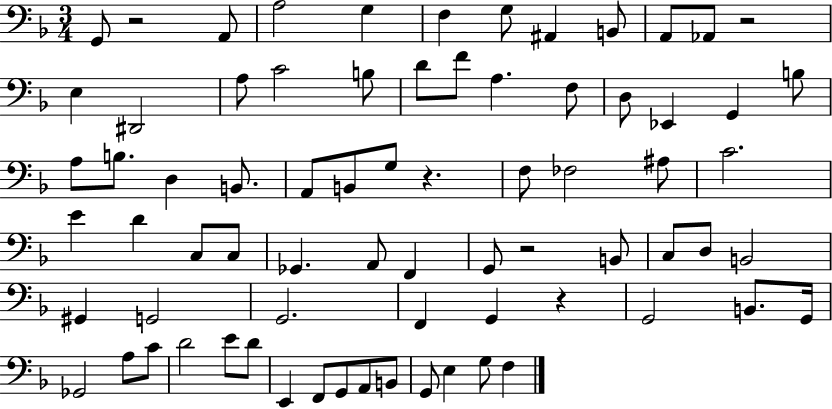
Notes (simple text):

G2/e R/h A2/e A3/h G3/q F3/q G3/e A#2/q B2/e A2/e Ab2/e R/h E3/q D#2/h A3/e C4/h B3/e D4/e F4/e A3/q. F3/e D3/e Eb2/q G2/q B3/e A3/e B3/e. D3/q B2/e. A2/e B2/e G3/e R/q. F3/e Fb3/h A#3/e C4/h. E4/q D4/q C3/e C3/e Gb2/q. A2/e F2/q G2/e R/h B2/e C3/e D3/e B2/h G#2/q G2/h G2/h. F2/q G2/q R/q G2/h B2/e. G2/s Gb2/h A3/e C4/e D4/h E4/e D4/e E2/q F2/e G2/e A2/e B2/e G2/e E3/q G3/e F3/q